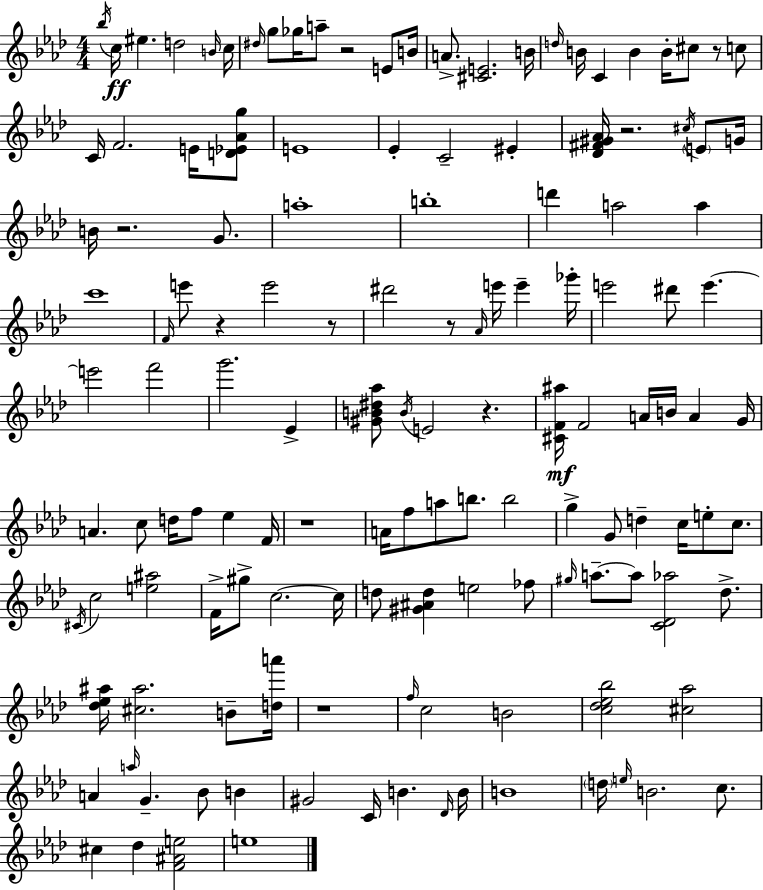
{
  \clef treble
  \numericTimeSignature
  \time 4/4
  \key aes \major
  \acciaccatura { bes''16 }\ff c''16 eis''4. d''2 \grace { b'16 } c''16 | \grace { dis''16 } g''8 ges''16 a''8-- r2 e'8 b'16 | a'8.-> <cis' e'>2. b'16 | \grace { d''16 } b'16 c'4 b'4 b'16-. cis''8 r8 c''8 | \break c'16 f'2. e'16 <d' ees' aes' g''>8 | e'1 | ees'4-. c'2-- eis'4-. | <des' fis' gis' aes'>16 r2. \acciaccatura { cis''16 } \parenthesize e'8 g'16 | \break b'16 r2. g'8. | a''1-. | b''1-. | d'''4 a''2 a''4 | \break c'''1 | \grace { f'16 } e'''8 r4 e'''2 r8 | dis'''2 r8 \grace { aes'16 } e'''16 e'''4-- ges'''16-. | e'''2 dis'''8 e'''4.~ | \break e'''2 f'''2 | g'''2. ees'4-> | <gis' b' dis'' aes''>8 \acciaccatura { b'16 } e'2 r4. | <cis' f' ais''>16\mf f'2 a'16 b'16 a'4 g'16 | \break a'4. c''8 d''16 f''8 ees''4 f'16 | r1 | a'16 f''8 a''8 b''8. b''2 | g''4-> g'8 d''4-- c''16 e''8-. c''8. | \break \acciaccatura { cis'16 } c''2 <e'' ais''>2 | f'16-> gis''8-> c''2.~ c''16 | d''8 <gis' ais' d''>4 e''2 fes''8 | \grace { gis''16 } a''8.--~ a''8 <c' des' aes''>2 des''8.-> | \break <des'' ees'' ais''>16 <cis'' ais''>2. b'8-- <d'' a'''>16 | r1 | \grace { f''16 } c''2 b'2 | <c'' des'' ees'' bes''>2 <cis'' aes''>2 | \break a'4 \grace { a''16 } g'4.-- bes'8 b'4 | gis'2 c'16 b'4. \grace { des'16 } b'16 | b'1 | \parenthesize d''16 \grace { e''16 } b'2. c''8. | \break cis''4 des''4 <f' ais' e''>2 | e''1 | \bar "|."
}